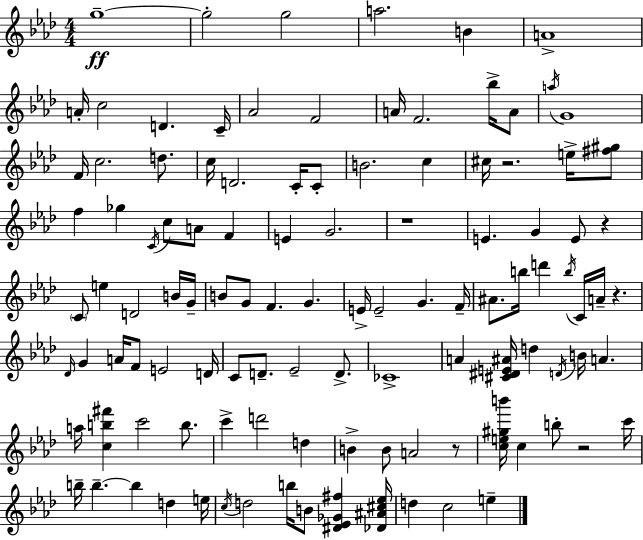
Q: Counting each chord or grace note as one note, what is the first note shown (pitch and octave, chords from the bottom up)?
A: G5